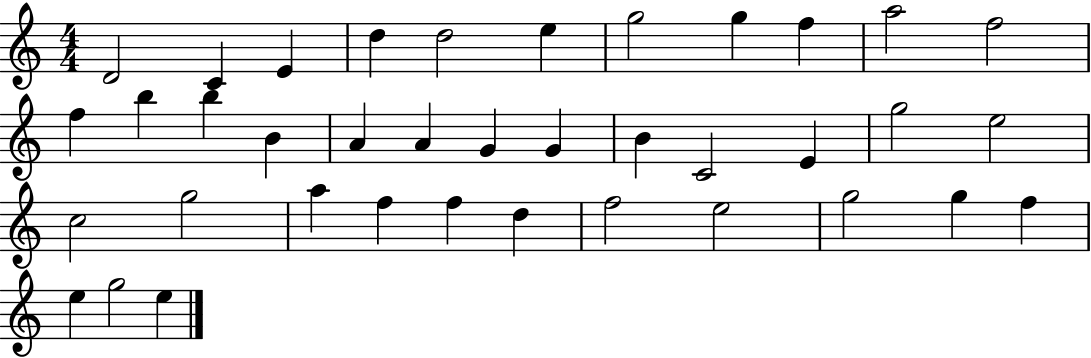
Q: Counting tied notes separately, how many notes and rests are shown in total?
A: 38